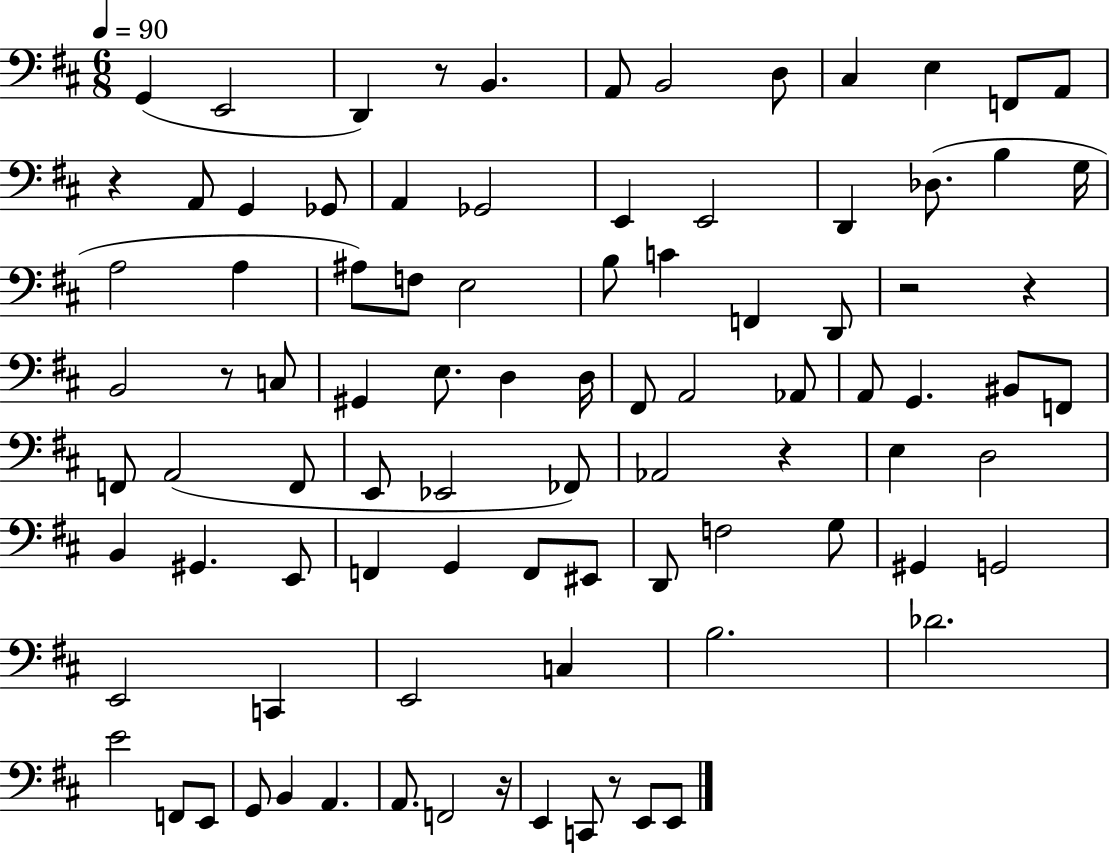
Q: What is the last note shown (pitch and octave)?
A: E2